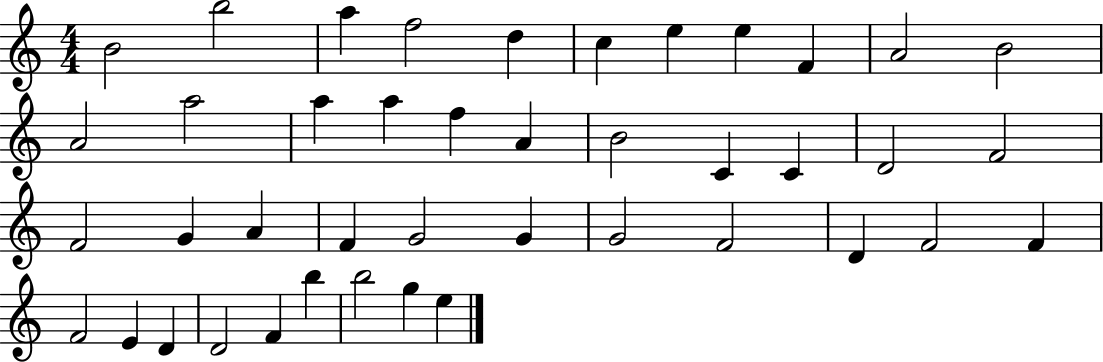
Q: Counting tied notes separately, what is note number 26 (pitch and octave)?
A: F4